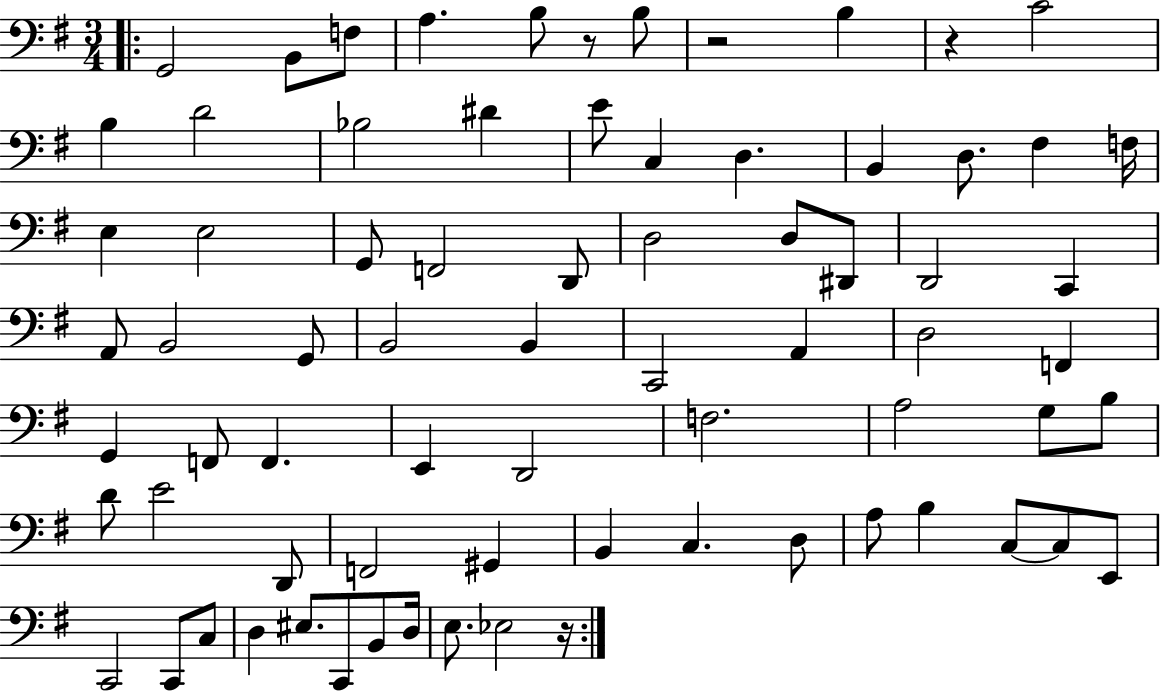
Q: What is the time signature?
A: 3/4